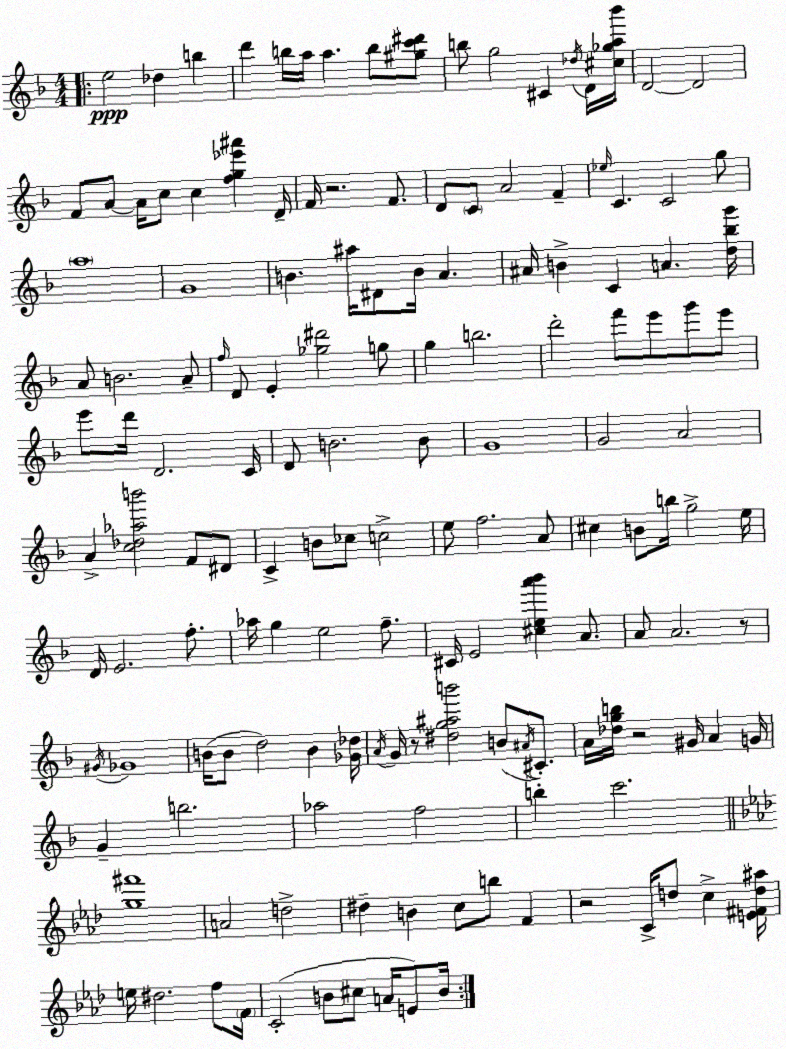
X:1
T:
M:4/4
L:1/8
K:F
|: !ppp!e4 _d2 =b2 | d'2 =b/2 a/2 a3 =b [^gc'^d'] | =b g4 ^C2 {/_d/2} =D/2 [^c_ga_b']/2 | D4- D4 |
F A- A/2 c c2 [fg_e'^a']2 !tenuto!D/2 | F/2 z6 F3/2 | D C A4 !tenuto!F2 | {_e/2} C3 C4 g |
a8 | G8 | =B3 ^a/2 ^D =B/2 =A3 | ^A/2 !accent!=B2 C2 =A3 [d_bg']/2 |
A =B6 !tenuto!A | {f/2} D .E2 [_g^d']4 =g | g2 =b6 | .d'4 f' e' g' e' |
e' d'/2 D6 C/2 | D =B6 =B | G8 | G4 A4 |
!accent!A2 [c_d_a=b']4 F ^D | !accent!C2 =B _c !accent!=c4 | e f6 A | ^c2 =B =b/2 !accent!g4 e/2 |
D/2 E6 .f3/2 | _a/2 g2 e4 !tenuto!f3/2 | ^C/2 E4 [^cea'b']2 A3/2 | A A6 z |
{/^G/2} _G8 | (=B/2 =B d4) =B2 [_G_d]/2 | {/A/2} G/2 z [^dg^a=b']4 (=B {/^A/2} .^C3/2) | A/2 [_dg=b]/2 z4 ^G/2 A2 =G/2 |
!tenuto!G2 =b6 | _a4 f4 | .=b2 c'6 ||
K:Fm
[g^f']8 | =A4 !accent!=d4 | !tenuto!^d2 =B2 c =b F2 | z4 !accent!C/2 =d !accent!c2 [=E^F=d^a]/2 |
=e/2 ^d6 f F/2 | (.C4 =B ^c =A/2 =E) =B/2 :|